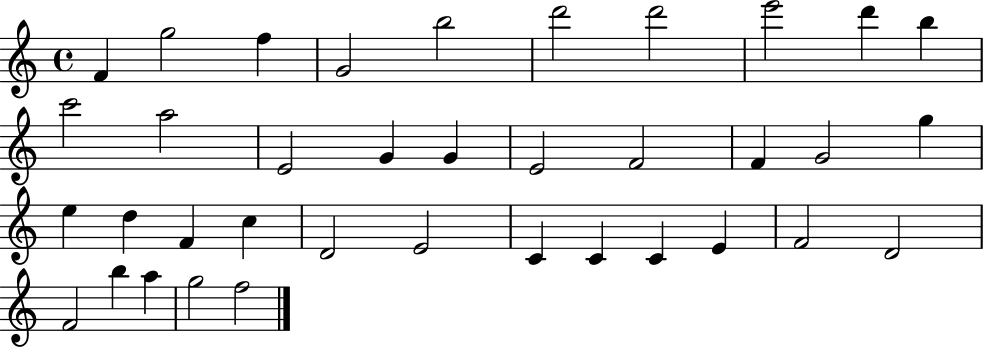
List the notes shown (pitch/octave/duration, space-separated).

F4/q G5/h F5/q G4/h B5/h D6/h D6/h E6/h D6/q B5/q C6/h A5/h E4/h G4/q G4/q E4/h F4/h F4/q G4/h G5/q E5/q D5/q F4/q C5/q D4/h E4/h C4/q C4/q C4/q E4/q F4/h D4/h F4/h B5/q A5/q G5/h F5/h